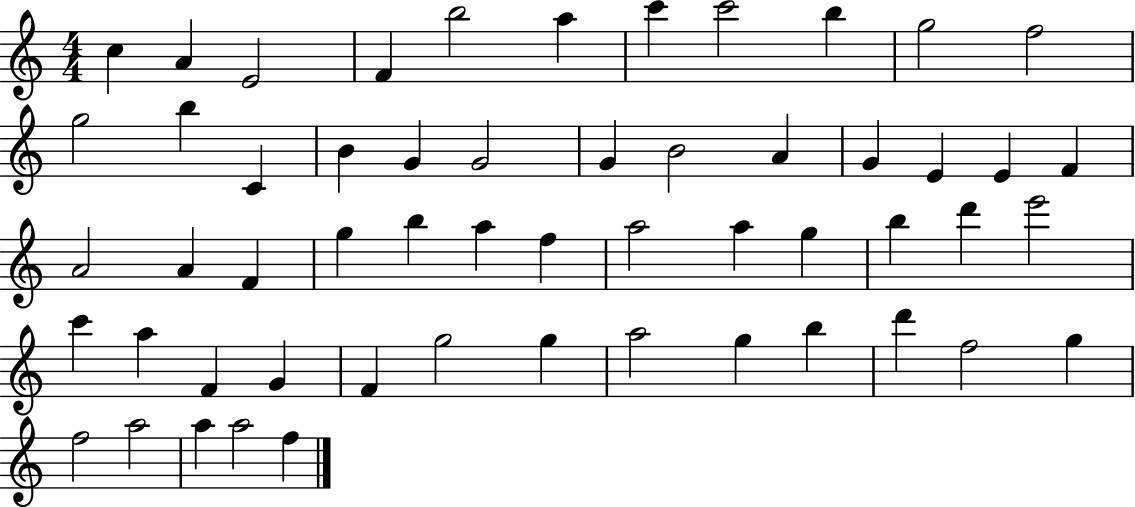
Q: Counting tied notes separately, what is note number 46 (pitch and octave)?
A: G5